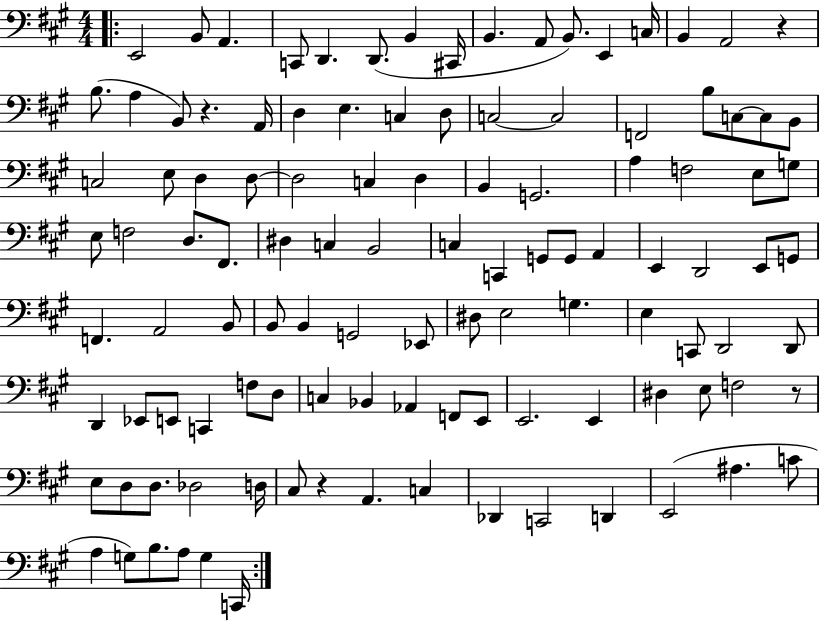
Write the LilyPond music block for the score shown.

{
  \clef bass
  \numericTimeSignature
  \time 4/4
  \key a \major
  \repeat volta 2 { \bar ".|:" e,2 b,8 a,4. | c,8 d,4. d,8.( b,4 cis,16 | b,4. a,8 b,8.) e,4 c16 | b,4 a,2 r4 | \break b8.( a4 b,8) r4. a,16 | d4 e4. c4 d8 | c2~ c2 | f,2 b8 c8~ c8 b,8 | \break c2 e8 d4 d8~ | d2 c4 d4 | b,4 g,2. | a4 f2 e8 g8 | \break e8 f2 d8. fis,8. | dis4 c4 b,2 | c4 c,4 g,8 g,8 a,4 | e,4 d,2 e,8 g,8 | \break f,4. a,2 b,8 | b,8 b,4 g,2 ees,8 | dis8 e2 g4. | e4 c,8 d,2 d,8 | \break d,4 ees,8 e,8 c,4 f8 d8 | c4 bes,4 aes,4 f,8 e,8 | e,2. e,4 | dis4 e8 f2 r8 | \break e8 d8 d8. des2 d16 | cis8 r4 a,4. c4 | des,4 c,2 d,4 | e,2( ais4. c'8 | \break a4 g8) b8. a8 g4 c,16 | }
}